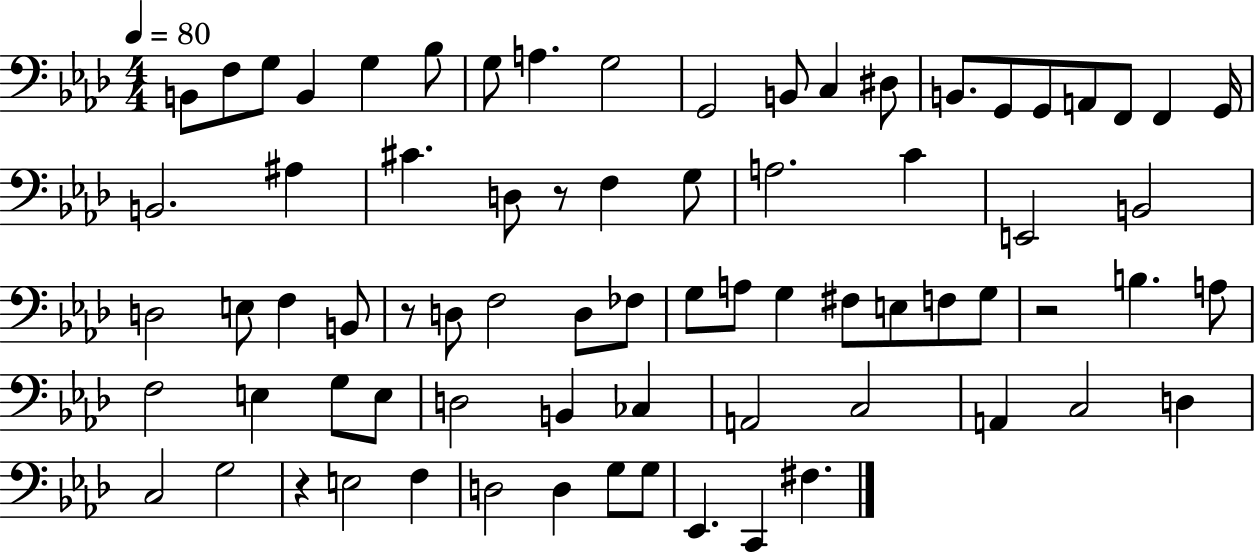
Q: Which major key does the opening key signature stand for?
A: Ab major